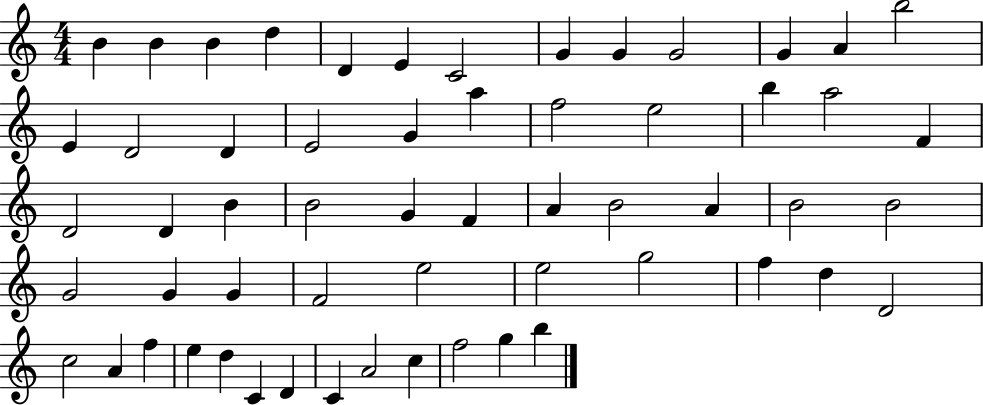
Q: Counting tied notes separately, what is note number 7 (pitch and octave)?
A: C4